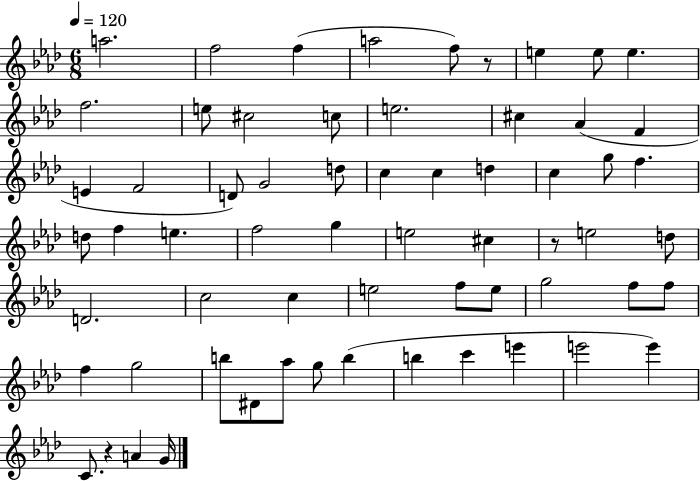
{
  \clef treble
  \numericTimeSignature
  \time 6/8
  \key aes \major
  \tempo 4 = 120
  a''2. | f''2 f''4( | a''2 f''8) r8 | e''4 e''8 e''4. | \break f''2. | e''8 cis''2 c''8 | e''2. | cis''4 aes'4( f'4 | \break e'4 f'2 | d'8) g'2 d''8 | c''4 c''4 d''4 | c''4 g''8 f''4. | \break d''8 f''4 e''4. | f''2 g''4 | e''2 cis''4 | r8 e''2 d''8 | \break d'2. | c''2 c''4 | e''2 f''8 e''8 | g''2 f''8 f''8 | \break f''4 g''2 | b''8 dis'8 aes''8 g''8 b''4( | b''4 c'''4 e'''4 | e'''2 e'''4) | \break c'8. r4 a'4 g'16 | \bar "|."
}